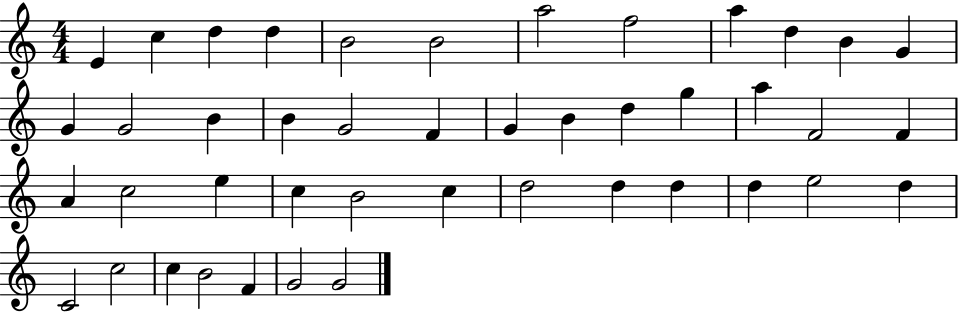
E4/q C5/q D5/q D5/q B4/h B4/h A5/h F5/h A5/q D5/q B4/q G4/q G4/q G4/h B4/q B4/q G4/h F4/q G4/q B4/q D5/q G5/q A5/q F4/h F4/q A4/q C5/h E5/q C5/q B4/h C5/q D5/h D5/q D5/q D5/q E5/h D5/q C4/h C5/h C5/q B4/h F4/q G4/h G4/h